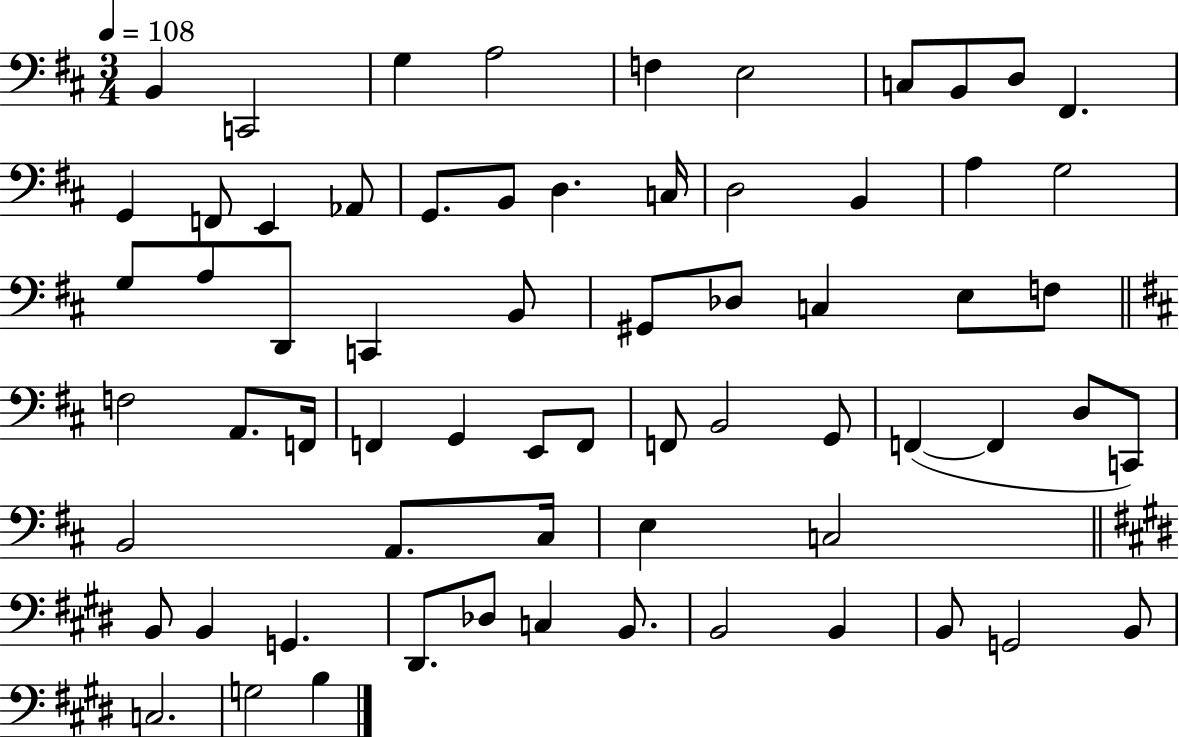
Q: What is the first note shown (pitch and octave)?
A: B2